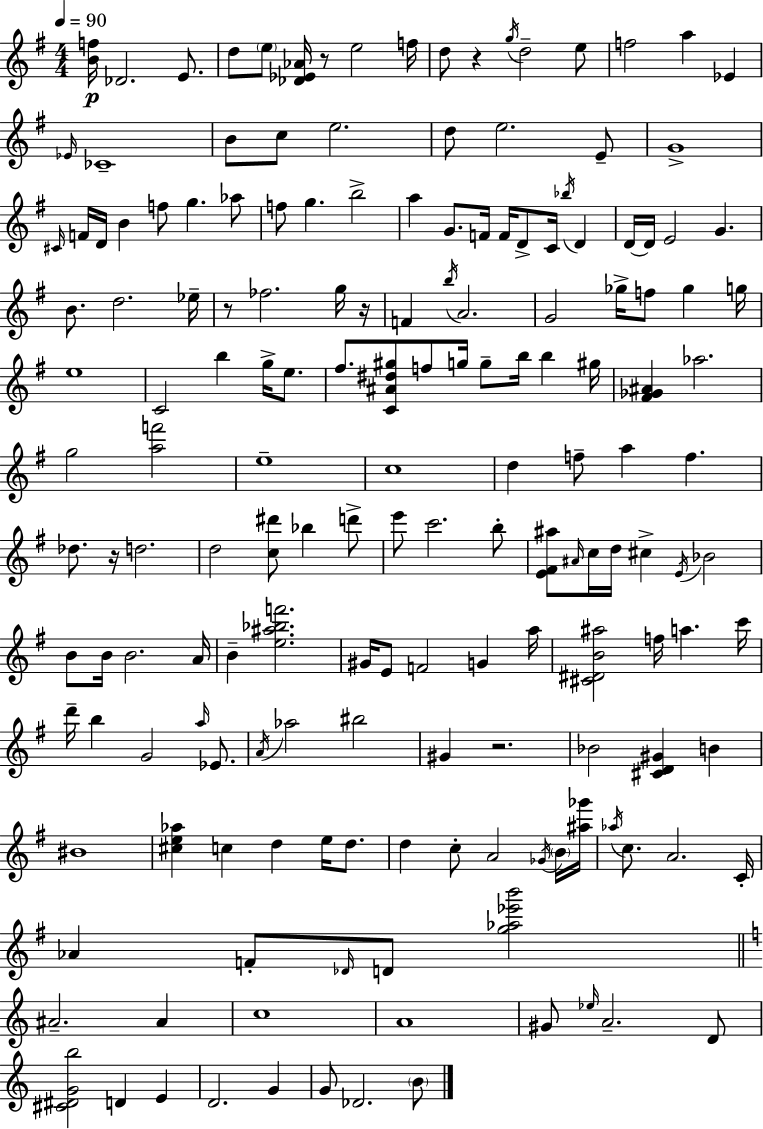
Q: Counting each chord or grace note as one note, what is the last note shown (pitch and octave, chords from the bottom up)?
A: B4